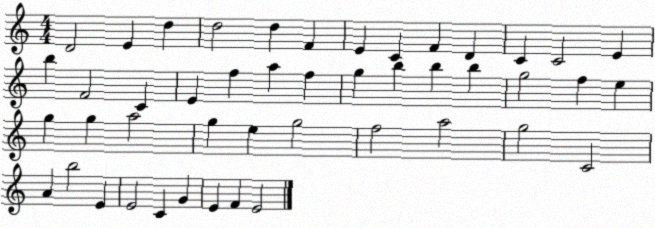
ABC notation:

X:1
T:
M:4/4
L:1/8
K:C
D4 E2 d2 | d4 d2 F2 | E2 C2 F2 D2 | C2 C4 E2 |
b2 F4 C2 | E2 f2 a2 f2 | g2 b2 b2 b2 | g4 f2 e2 |
g2 g2 a4 | g2 e2 g4 | f4 a4 | g4 C4 |
A2 b4 E2 | E4 C2 G2 | E2 F2 E4 |]